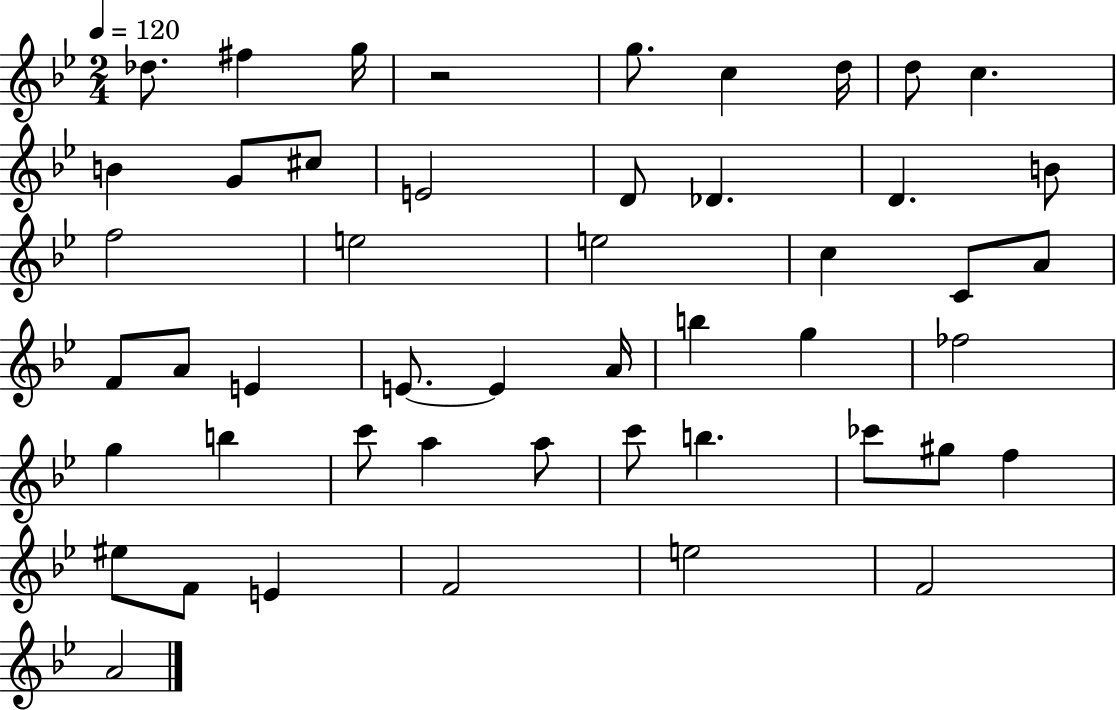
X:1
T:
M:2/4
L:1/8
Q:1/4=120
K:Bb
_d3/2 ^f2 g/2 | z4 | g3/2 c2 d/2 | d c3 |
=B2 G ^c | =E4 | D _D3 | D3 =B |
f4 | =e4 | =e4 | c2 C A |
F A =E2 | =E3/2- =E2 A/2 | =b2 g2 | _f4 |
g2 =b2 | c' a2 a | c' =b3 | _c' ^g f2 |
^e F =E2 | F4 | =e4 | F4 |
A4 |]